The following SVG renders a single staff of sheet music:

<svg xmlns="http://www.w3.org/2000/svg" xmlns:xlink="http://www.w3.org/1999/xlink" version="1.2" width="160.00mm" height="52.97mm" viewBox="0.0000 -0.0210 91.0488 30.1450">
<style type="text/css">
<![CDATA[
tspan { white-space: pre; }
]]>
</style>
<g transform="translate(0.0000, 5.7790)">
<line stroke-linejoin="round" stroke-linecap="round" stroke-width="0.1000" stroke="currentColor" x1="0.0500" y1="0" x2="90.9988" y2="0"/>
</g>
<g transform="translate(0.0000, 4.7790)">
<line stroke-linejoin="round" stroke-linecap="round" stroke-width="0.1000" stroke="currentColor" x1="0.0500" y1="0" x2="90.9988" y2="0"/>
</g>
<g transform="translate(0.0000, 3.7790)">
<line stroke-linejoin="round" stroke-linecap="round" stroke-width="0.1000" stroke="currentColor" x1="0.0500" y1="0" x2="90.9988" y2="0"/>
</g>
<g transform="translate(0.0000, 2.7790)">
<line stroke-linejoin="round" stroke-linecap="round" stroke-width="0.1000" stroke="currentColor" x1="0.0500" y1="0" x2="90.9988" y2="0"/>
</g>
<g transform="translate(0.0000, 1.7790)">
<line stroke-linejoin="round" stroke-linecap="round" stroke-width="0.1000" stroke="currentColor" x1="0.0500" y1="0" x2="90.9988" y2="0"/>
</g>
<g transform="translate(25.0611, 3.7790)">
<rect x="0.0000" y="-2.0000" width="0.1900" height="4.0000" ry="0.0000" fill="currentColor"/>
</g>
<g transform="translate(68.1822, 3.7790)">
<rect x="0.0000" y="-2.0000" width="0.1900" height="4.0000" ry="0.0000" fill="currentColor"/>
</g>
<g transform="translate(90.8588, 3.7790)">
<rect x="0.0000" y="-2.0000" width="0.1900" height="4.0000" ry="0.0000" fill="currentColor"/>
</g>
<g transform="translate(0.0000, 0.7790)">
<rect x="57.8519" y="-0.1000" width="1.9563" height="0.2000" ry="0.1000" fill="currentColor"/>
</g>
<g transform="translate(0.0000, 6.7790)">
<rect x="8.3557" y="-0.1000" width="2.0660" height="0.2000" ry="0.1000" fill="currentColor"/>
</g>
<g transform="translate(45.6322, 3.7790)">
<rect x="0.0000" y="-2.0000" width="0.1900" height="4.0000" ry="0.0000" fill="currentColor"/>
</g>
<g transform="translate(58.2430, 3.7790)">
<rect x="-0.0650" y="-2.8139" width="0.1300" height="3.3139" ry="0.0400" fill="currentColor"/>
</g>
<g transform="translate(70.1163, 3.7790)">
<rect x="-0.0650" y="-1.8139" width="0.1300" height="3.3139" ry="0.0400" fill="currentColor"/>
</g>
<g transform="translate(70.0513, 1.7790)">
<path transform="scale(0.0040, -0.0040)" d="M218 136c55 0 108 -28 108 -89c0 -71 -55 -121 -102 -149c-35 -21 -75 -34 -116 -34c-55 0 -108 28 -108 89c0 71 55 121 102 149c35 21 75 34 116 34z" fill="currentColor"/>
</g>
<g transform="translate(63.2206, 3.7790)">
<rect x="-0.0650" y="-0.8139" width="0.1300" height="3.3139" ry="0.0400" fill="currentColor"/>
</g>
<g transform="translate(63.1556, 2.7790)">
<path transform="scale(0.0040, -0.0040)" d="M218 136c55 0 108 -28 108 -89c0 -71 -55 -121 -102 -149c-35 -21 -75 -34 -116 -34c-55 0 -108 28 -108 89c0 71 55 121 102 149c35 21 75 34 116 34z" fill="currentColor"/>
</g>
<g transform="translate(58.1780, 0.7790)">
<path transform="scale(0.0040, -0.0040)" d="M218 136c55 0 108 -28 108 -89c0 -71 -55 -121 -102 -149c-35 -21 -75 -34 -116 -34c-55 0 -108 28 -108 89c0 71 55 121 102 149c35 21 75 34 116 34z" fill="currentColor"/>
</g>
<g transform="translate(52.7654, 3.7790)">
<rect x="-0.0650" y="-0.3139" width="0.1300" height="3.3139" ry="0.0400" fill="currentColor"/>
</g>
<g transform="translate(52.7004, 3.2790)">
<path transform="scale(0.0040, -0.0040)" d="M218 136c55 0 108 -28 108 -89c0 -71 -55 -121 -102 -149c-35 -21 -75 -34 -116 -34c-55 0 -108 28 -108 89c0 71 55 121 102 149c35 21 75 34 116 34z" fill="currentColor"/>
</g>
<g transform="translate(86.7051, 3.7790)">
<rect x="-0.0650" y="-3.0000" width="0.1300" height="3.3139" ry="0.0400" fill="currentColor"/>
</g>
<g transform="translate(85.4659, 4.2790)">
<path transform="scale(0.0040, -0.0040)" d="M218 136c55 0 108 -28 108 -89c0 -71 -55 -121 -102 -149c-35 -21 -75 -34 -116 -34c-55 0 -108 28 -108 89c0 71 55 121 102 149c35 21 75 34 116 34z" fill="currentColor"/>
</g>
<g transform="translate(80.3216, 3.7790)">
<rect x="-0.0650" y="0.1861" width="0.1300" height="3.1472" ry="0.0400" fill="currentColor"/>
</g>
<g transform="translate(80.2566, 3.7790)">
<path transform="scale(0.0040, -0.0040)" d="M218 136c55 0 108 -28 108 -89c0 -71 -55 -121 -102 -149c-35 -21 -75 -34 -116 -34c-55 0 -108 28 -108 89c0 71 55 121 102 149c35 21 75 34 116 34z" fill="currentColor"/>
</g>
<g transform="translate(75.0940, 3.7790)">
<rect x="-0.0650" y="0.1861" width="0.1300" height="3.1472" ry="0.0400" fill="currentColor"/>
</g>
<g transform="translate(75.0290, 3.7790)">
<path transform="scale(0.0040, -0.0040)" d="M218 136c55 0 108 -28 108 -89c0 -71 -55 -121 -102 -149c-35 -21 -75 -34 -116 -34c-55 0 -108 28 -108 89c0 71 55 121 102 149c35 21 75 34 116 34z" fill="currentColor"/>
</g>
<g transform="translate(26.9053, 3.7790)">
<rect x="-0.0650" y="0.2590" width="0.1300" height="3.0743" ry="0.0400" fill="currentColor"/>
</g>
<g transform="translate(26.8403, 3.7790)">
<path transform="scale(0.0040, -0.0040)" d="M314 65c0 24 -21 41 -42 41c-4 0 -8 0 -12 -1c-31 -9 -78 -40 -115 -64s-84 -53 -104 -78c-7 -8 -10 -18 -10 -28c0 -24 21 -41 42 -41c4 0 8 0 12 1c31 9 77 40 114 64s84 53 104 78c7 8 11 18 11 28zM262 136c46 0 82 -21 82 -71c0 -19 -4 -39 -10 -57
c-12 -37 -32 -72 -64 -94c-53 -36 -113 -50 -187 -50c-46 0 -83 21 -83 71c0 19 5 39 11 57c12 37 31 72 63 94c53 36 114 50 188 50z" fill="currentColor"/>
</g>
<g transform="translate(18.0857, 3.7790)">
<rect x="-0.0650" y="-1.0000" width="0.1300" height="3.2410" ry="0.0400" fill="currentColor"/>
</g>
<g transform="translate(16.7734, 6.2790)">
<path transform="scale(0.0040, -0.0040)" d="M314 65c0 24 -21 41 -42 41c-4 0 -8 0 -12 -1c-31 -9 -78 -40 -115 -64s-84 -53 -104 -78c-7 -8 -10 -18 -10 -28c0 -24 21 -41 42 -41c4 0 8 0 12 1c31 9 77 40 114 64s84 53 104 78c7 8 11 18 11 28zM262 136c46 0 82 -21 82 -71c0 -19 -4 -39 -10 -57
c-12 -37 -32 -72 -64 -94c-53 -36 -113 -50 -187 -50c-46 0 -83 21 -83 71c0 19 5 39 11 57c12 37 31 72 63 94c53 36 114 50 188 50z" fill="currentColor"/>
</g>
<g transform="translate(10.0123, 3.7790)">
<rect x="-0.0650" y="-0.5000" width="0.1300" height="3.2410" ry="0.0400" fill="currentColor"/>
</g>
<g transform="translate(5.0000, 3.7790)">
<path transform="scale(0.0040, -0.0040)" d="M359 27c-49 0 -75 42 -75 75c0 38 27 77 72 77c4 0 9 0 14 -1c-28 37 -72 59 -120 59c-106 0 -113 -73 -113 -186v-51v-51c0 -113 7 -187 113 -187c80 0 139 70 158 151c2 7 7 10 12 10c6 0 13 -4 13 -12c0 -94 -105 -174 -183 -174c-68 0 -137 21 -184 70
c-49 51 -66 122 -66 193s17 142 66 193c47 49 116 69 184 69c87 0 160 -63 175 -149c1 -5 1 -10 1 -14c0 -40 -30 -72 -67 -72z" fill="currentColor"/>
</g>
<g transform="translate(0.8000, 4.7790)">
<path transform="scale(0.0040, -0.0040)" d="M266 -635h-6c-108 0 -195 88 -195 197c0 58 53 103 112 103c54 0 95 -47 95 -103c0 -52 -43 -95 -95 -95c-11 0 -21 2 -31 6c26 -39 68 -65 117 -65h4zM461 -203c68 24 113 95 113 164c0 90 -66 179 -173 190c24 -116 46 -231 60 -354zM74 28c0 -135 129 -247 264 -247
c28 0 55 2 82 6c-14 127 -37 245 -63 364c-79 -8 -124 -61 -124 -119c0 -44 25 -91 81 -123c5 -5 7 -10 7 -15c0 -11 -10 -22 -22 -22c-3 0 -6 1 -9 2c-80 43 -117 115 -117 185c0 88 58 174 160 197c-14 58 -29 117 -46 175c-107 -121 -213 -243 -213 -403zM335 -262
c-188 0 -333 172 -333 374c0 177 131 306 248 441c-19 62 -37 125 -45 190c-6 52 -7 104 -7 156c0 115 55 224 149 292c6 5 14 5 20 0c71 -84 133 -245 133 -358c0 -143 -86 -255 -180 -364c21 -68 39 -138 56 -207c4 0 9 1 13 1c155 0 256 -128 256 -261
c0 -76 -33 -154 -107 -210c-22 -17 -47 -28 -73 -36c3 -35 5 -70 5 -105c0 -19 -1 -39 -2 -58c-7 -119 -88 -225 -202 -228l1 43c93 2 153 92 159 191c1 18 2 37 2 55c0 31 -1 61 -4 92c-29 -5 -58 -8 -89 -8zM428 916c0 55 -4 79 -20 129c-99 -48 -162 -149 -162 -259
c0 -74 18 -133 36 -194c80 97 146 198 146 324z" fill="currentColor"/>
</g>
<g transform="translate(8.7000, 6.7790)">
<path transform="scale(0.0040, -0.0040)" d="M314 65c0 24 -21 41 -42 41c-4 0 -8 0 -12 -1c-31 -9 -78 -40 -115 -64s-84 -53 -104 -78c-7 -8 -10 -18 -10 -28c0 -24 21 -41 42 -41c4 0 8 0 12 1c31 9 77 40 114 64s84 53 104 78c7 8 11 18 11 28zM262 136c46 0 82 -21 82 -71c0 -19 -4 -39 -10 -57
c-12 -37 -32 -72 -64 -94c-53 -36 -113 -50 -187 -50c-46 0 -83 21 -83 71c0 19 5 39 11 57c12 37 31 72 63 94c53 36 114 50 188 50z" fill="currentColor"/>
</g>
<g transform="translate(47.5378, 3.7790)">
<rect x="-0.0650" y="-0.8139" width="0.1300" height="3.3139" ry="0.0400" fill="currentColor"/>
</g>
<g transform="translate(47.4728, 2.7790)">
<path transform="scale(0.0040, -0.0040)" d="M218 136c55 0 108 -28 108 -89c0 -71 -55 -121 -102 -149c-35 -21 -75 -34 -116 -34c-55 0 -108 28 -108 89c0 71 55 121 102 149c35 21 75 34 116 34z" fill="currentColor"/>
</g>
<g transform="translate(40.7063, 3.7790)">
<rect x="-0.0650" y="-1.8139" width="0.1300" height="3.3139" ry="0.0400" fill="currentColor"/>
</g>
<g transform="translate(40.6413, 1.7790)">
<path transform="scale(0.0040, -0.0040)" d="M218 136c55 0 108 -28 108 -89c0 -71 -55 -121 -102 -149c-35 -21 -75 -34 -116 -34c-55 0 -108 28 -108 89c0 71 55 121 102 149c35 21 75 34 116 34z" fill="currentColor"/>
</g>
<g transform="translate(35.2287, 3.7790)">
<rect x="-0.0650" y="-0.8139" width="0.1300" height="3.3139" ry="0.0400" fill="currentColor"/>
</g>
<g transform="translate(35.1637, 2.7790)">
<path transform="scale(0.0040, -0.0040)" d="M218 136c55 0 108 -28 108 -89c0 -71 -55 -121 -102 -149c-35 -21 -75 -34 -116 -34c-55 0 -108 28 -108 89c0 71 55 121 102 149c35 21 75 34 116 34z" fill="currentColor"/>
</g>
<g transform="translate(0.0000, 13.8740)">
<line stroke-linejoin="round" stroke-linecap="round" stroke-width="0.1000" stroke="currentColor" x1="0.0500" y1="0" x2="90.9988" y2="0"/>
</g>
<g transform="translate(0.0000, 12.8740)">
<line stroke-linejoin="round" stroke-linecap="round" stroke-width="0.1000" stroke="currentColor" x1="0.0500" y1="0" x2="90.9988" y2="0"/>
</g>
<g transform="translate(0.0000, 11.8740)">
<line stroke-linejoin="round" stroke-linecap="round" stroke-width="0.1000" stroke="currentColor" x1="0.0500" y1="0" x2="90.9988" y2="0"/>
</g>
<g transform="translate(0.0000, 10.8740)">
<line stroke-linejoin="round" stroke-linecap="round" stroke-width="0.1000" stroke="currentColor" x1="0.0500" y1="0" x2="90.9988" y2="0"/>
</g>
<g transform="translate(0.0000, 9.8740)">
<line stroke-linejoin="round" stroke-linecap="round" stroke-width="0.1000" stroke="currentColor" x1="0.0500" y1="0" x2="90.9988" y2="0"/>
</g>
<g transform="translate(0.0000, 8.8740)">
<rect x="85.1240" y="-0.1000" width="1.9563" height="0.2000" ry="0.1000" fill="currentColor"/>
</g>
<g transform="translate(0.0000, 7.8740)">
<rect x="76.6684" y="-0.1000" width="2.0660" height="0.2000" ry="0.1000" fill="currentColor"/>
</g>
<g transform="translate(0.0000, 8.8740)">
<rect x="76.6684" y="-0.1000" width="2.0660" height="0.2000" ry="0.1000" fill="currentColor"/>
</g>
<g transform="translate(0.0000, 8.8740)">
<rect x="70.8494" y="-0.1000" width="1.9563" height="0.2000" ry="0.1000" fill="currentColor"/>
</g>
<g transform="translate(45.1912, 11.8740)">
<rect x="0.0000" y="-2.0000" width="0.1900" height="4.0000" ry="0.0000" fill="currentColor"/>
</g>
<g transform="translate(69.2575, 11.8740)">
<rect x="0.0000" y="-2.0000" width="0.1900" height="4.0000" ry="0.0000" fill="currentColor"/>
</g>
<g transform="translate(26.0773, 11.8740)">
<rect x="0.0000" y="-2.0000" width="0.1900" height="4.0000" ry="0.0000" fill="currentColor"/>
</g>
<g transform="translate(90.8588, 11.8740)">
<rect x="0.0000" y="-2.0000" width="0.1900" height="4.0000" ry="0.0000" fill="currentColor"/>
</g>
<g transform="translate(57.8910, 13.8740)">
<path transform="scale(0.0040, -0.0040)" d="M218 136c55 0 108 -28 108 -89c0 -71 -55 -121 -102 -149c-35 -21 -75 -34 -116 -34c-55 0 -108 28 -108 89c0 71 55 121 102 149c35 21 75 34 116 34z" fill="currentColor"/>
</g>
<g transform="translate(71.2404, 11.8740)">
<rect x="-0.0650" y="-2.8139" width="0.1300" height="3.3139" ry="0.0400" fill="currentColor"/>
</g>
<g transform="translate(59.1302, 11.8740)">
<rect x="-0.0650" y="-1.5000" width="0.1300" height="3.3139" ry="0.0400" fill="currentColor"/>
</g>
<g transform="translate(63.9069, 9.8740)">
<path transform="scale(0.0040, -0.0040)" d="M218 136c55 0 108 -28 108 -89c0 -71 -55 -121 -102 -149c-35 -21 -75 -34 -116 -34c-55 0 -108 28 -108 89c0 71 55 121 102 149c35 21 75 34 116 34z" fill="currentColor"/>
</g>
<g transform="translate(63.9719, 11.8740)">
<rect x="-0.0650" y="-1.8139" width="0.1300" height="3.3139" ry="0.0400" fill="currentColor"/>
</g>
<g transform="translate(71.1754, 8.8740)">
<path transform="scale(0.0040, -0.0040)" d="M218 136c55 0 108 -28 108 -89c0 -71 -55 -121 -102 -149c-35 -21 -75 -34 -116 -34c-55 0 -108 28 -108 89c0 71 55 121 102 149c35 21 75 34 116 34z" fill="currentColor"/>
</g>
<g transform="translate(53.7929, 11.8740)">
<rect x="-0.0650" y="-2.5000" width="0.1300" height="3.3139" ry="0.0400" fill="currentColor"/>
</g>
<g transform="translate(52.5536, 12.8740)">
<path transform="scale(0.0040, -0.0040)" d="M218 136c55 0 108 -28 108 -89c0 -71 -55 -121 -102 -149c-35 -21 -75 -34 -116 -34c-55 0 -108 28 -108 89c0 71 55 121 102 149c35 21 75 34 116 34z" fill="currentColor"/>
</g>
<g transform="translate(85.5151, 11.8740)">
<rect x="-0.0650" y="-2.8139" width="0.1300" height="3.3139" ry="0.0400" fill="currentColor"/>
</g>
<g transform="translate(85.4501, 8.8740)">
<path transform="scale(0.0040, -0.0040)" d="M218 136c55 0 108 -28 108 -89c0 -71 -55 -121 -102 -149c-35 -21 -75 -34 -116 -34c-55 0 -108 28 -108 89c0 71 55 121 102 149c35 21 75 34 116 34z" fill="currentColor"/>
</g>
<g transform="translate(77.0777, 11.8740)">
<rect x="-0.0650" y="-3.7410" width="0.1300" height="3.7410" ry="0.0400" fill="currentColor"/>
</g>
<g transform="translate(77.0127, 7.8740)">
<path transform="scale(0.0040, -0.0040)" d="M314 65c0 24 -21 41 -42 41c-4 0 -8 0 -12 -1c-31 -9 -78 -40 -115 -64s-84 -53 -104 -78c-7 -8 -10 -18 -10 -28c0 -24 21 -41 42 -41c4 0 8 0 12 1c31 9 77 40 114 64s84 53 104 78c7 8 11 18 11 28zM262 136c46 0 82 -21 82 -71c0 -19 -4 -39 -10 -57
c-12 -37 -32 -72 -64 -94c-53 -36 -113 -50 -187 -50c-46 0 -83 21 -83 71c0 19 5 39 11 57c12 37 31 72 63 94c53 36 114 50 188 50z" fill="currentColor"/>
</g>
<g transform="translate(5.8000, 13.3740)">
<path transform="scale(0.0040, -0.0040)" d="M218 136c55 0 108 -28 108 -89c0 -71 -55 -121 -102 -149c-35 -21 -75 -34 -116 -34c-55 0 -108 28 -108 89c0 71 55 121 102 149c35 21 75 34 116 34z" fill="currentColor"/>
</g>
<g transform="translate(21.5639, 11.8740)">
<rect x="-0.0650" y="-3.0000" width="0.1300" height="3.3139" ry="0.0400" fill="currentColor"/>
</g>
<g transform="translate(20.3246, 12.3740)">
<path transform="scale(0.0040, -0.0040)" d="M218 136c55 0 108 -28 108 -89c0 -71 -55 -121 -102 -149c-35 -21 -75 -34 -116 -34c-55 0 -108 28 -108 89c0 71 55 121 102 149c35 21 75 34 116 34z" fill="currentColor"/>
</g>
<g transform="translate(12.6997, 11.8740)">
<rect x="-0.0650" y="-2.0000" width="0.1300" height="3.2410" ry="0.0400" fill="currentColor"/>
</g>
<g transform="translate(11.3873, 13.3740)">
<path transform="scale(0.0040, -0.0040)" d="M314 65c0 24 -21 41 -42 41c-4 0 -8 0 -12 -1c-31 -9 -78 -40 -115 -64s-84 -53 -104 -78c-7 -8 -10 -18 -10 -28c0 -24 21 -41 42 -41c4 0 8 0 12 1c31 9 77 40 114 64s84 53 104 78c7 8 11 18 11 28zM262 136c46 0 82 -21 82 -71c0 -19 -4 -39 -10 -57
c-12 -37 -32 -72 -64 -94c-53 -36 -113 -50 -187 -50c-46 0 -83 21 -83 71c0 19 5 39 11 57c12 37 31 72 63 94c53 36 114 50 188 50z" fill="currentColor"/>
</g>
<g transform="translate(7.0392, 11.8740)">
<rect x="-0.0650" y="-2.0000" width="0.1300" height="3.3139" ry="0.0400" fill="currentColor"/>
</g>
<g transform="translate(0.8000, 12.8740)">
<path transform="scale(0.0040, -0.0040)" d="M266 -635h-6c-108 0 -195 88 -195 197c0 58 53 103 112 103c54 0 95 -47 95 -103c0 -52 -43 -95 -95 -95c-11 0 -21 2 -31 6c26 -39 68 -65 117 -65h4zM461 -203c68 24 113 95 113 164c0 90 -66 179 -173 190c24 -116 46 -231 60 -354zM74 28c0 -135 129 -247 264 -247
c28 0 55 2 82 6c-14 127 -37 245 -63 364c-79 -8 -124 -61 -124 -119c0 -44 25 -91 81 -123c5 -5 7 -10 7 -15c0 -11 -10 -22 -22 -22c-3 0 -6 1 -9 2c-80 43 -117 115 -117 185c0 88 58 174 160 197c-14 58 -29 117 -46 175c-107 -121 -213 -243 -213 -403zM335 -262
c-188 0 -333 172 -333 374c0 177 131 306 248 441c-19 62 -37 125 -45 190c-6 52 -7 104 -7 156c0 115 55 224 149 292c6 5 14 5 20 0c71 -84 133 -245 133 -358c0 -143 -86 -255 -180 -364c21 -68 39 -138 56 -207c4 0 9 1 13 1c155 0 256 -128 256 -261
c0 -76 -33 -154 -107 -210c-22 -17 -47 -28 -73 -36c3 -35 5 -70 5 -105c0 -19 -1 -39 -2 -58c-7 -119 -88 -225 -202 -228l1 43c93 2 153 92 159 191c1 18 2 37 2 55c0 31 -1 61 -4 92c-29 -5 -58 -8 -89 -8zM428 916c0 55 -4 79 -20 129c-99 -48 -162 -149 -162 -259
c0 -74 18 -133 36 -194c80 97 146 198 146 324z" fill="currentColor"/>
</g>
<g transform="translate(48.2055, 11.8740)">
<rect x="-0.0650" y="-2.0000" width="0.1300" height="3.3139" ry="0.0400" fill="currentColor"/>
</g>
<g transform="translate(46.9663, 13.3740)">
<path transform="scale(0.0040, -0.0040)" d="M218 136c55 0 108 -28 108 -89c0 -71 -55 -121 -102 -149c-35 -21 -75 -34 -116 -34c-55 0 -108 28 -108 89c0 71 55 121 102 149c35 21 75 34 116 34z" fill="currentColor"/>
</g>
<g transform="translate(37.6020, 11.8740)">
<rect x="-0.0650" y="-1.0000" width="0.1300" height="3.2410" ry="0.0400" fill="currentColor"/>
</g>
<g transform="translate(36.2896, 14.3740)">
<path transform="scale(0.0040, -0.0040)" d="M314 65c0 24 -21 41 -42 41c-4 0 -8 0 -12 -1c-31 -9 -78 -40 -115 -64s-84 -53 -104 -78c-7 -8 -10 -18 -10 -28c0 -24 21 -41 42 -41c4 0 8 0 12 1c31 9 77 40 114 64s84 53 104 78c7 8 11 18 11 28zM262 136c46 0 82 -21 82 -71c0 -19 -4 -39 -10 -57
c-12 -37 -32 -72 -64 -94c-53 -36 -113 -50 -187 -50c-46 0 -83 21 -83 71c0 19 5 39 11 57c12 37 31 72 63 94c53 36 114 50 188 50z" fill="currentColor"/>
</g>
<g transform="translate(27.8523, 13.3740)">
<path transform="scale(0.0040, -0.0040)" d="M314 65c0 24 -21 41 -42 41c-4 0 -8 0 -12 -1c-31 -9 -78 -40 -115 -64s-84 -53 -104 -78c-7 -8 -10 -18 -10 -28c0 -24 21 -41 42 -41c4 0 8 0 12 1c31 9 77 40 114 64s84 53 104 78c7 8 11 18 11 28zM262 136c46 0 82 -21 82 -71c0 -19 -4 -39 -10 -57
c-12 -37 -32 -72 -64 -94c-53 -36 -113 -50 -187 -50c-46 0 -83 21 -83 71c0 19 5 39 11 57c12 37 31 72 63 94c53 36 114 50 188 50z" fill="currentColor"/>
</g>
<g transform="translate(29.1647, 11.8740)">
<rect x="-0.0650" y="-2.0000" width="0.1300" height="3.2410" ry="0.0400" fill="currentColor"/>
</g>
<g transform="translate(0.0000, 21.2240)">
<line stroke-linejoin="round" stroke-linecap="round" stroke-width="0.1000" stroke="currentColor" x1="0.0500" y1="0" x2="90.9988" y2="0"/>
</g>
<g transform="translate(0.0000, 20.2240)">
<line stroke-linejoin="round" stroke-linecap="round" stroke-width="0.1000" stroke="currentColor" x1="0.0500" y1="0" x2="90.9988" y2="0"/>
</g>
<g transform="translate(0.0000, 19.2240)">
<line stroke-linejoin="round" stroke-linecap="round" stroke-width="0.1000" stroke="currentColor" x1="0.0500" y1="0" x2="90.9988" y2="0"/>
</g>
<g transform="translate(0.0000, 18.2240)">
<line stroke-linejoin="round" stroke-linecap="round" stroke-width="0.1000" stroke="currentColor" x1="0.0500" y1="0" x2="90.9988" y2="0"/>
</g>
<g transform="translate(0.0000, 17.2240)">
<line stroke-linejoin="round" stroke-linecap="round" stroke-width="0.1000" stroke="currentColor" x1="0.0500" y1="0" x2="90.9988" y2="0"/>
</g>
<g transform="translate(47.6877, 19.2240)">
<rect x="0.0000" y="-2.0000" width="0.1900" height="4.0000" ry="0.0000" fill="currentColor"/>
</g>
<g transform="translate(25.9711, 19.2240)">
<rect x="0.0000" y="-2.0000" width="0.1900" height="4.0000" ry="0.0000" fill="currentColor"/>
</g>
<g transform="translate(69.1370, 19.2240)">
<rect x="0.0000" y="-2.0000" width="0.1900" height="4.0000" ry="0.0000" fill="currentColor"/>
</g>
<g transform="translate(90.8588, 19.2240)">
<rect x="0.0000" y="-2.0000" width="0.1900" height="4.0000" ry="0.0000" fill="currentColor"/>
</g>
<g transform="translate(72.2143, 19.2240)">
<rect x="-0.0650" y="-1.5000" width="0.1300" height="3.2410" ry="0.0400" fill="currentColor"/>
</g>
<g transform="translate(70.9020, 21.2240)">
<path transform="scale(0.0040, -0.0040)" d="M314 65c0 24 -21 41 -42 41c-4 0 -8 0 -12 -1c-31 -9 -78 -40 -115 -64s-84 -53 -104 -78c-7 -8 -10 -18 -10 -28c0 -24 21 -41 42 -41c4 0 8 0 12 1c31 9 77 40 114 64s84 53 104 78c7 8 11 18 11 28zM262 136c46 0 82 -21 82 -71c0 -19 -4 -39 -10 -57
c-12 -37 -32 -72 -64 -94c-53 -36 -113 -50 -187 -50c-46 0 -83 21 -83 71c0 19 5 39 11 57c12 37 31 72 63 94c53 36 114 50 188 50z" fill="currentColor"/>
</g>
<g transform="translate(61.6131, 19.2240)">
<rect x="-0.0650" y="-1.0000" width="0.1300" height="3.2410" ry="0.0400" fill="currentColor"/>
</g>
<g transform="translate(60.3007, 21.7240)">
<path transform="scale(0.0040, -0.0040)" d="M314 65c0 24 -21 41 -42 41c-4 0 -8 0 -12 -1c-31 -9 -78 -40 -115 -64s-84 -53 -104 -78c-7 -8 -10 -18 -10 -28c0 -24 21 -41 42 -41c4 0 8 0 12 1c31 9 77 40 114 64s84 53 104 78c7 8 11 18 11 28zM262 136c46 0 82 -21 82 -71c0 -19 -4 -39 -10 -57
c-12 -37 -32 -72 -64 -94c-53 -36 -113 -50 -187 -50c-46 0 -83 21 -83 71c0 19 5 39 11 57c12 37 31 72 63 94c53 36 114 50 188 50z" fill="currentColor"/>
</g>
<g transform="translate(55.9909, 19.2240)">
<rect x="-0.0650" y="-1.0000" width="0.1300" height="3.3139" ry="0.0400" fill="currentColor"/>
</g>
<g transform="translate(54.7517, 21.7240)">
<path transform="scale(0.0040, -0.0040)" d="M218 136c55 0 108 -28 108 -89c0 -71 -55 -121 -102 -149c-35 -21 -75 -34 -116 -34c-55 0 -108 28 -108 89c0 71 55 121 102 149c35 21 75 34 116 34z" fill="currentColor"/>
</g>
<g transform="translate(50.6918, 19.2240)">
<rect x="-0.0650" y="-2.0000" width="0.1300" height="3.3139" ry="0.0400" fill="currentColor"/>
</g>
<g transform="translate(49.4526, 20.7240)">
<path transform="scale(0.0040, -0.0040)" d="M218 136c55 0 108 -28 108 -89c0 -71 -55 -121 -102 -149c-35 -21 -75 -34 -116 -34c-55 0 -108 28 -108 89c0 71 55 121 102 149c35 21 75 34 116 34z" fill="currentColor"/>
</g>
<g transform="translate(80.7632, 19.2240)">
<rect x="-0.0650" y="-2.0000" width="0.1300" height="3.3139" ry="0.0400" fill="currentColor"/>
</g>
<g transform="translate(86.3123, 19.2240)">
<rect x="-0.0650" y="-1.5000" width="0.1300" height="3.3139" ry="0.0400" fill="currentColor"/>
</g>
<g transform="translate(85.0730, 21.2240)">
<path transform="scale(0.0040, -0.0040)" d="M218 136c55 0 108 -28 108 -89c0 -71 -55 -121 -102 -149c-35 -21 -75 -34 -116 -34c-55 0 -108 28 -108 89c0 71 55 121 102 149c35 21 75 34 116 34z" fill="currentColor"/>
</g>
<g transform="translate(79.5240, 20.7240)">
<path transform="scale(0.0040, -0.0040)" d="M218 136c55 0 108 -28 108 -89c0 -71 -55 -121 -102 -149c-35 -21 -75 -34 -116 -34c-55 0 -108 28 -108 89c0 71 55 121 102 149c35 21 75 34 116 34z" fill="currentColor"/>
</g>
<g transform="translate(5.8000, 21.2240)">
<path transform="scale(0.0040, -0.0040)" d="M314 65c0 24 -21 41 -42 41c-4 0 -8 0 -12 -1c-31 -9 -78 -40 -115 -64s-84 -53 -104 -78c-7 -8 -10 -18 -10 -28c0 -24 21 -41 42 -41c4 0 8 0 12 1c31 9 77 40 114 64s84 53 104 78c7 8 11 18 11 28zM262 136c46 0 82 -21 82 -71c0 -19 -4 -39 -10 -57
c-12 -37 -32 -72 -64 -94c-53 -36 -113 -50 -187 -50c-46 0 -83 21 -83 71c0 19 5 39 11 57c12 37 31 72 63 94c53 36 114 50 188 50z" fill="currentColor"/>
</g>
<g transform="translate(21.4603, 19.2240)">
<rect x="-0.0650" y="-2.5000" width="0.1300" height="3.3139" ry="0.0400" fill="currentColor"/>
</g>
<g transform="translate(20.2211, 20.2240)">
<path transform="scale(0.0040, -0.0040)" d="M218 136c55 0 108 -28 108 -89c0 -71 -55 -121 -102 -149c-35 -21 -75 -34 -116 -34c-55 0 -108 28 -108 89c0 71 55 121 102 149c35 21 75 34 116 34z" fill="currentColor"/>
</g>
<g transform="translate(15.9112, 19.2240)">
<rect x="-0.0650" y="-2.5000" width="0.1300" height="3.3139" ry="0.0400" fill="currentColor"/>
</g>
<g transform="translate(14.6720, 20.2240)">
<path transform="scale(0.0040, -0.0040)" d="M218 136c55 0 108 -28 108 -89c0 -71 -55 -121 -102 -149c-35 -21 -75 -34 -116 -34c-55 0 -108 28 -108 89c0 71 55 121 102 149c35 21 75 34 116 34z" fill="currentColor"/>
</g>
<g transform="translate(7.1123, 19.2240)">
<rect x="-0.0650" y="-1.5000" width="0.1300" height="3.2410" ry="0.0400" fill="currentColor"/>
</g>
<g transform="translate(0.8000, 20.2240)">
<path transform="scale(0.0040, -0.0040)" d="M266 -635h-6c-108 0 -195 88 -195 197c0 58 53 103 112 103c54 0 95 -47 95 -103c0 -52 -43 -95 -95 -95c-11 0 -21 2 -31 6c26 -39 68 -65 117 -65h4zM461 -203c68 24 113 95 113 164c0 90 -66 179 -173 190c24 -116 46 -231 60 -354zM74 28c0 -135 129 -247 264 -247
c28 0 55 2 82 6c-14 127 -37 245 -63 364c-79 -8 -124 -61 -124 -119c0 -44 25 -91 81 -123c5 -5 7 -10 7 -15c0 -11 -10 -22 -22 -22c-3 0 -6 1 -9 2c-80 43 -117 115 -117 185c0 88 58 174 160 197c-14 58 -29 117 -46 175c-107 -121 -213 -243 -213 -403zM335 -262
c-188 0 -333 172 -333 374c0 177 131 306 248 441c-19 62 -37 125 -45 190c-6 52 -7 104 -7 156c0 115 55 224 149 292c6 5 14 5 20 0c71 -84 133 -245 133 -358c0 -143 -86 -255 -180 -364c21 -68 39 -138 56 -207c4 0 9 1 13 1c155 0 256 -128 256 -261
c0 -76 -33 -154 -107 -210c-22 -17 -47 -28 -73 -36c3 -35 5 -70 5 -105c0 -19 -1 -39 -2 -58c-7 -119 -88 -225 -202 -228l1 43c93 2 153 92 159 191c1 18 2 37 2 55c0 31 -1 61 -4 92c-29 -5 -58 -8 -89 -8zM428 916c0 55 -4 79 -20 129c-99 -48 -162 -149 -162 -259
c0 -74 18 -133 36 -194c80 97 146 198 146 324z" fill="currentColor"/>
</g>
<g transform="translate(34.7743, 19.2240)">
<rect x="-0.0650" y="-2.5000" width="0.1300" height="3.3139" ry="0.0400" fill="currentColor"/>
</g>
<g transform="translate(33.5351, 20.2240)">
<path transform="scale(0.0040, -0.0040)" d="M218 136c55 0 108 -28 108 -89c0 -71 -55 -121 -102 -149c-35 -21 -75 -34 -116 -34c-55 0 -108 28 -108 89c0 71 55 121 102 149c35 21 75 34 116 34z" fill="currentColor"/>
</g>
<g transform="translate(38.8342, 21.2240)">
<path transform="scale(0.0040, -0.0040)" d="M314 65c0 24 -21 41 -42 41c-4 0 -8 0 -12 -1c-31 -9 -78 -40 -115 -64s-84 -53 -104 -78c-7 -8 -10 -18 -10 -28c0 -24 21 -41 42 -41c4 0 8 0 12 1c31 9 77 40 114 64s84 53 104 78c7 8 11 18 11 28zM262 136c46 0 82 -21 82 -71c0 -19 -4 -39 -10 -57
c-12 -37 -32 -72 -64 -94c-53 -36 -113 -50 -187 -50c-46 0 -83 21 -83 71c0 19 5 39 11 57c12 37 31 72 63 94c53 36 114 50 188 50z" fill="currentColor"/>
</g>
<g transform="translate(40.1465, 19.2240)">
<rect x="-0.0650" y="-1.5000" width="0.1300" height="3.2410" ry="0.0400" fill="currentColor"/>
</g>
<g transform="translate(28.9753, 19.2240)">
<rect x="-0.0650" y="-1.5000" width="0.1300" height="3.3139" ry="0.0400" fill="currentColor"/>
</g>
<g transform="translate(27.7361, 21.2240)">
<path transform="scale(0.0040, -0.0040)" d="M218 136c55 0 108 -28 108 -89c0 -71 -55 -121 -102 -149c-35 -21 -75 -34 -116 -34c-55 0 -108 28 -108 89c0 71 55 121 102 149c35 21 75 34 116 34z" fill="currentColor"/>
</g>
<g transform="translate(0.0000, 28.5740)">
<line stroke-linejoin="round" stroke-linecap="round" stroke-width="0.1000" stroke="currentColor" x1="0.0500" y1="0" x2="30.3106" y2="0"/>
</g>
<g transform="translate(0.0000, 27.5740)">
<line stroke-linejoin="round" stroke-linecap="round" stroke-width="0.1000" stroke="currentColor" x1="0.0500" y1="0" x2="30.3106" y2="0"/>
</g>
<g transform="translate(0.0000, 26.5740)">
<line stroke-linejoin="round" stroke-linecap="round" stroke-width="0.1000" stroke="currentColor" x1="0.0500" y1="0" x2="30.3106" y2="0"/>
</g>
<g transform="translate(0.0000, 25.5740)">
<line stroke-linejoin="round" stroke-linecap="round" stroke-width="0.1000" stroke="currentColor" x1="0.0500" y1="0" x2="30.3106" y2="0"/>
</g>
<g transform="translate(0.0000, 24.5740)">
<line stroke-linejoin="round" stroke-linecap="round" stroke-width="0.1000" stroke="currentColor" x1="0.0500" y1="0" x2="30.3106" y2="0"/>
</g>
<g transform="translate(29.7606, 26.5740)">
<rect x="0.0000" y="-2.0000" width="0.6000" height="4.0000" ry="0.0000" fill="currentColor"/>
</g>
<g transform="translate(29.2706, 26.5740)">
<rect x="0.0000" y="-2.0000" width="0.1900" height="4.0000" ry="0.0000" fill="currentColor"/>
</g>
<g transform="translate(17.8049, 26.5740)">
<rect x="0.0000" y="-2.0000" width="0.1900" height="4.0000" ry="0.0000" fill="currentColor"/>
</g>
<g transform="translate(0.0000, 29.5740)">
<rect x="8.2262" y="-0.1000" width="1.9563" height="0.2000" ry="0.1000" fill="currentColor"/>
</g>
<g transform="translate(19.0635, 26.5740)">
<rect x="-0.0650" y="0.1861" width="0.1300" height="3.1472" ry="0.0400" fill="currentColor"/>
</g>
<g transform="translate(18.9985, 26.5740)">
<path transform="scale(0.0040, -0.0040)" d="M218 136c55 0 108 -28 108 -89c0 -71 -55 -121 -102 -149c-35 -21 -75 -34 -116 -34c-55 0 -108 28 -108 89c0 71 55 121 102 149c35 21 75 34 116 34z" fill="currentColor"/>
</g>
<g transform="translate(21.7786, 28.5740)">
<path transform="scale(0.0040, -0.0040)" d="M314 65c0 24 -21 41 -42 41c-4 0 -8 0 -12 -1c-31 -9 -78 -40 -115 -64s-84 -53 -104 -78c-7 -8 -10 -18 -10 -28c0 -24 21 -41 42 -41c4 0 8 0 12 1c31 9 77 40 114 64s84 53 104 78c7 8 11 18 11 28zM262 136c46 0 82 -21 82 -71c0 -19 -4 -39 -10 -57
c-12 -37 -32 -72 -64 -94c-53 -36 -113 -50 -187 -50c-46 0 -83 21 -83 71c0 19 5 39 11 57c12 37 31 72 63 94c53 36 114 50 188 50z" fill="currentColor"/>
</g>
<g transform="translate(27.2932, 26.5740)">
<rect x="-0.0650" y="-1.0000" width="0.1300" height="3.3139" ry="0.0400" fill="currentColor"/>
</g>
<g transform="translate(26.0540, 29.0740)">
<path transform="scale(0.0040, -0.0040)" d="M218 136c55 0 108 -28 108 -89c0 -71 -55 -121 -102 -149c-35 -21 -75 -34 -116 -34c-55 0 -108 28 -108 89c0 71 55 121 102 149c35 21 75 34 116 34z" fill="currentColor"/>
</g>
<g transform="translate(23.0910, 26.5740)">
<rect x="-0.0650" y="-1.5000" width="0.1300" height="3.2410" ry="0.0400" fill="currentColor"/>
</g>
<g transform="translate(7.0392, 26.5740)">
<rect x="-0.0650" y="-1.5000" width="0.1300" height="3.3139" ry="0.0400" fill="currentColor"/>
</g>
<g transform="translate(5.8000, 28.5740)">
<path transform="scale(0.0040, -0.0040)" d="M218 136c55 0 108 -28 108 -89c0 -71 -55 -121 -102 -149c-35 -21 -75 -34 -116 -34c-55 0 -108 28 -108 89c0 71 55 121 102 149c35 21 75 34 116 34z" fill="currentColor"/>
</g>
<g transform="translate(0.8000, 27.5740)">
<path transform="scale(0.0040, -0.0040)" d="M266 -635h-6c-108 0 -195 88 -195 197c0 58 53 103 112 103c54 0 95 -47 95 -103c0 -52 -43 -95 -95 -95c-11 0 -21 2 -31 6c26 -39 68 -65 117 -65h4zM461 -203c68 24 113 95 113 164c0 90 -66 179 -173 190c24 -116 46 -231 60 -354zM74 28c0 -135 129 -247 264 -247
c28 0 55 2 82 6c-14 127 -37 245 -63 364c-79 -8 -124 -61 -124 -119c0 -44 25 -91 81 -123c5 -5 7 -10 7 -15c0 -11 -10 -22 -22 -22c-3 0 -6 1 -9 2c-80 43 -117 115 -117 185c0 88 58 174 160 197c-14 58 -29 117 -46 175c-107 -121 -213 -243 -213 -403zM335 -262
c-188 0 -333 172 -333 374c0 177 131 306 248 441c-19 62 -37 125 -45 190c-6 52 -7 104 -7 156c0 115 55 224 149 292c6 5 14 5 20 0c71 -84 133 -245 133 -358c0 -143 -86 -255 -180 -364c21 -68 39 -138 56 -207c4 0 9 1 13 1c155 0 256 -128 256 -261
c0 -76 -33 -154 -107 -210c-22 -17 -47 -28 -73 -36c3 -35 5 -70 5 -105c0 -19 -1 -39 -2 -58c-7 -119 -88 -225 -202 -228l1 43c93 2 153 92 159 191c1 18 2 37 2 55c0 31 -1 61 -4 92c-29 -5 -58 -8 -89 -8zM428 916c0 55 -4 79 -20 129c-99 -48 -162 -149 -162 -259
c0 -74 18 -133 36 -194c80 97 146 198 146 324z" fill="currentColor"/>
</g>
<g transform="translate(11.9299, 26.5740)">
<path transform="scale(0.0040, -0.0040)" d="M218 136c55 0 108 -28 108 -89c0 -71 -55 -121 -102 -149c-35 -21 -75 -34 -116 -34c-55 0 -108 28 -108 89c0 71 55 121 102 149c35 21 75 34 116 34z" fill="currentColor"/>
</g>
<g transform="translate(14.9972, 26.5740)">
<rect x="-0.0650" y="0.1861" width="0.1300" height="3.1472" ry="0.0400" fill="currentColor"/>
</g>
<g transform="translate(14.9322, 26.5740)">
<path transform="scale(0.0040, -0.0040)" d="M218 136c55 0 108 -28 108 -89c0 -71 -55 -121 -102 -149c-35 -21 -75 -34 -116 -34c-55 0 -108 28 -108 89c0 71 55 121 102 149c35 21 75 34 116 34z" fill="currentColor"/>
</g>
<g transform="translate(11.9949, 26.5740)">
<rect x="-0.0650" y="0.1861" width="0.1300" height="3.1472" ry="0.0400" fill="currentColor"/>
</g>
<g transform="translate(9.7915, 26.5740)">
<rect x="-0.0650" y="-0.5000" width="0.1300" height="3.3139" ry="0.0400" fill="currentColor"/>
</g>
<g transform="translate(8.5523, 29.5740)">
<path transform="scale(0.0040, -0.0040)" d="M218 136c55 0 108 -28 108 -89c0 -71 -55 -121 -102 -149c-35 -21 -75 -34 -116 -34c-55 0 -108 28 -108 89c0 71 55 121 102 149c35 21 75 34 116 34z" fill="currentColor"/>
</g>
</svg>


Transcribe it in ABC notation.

X:1
T:
M:C
L:1/8
K:C
C4 D4 | B4 d2 f2 | d2 c2 a2 d2 | f2 B2 B2 A2 |
F2 F4 A2 | F4 D4 | F2 G2 E2 f2 | a2 c'4 a2 |
E4 G2 G2 | E2 G2 E4 | F2 D2 D4 | E4 F2 E2 |
E2 C2 B2 B2 | B2 E4 D2 |]